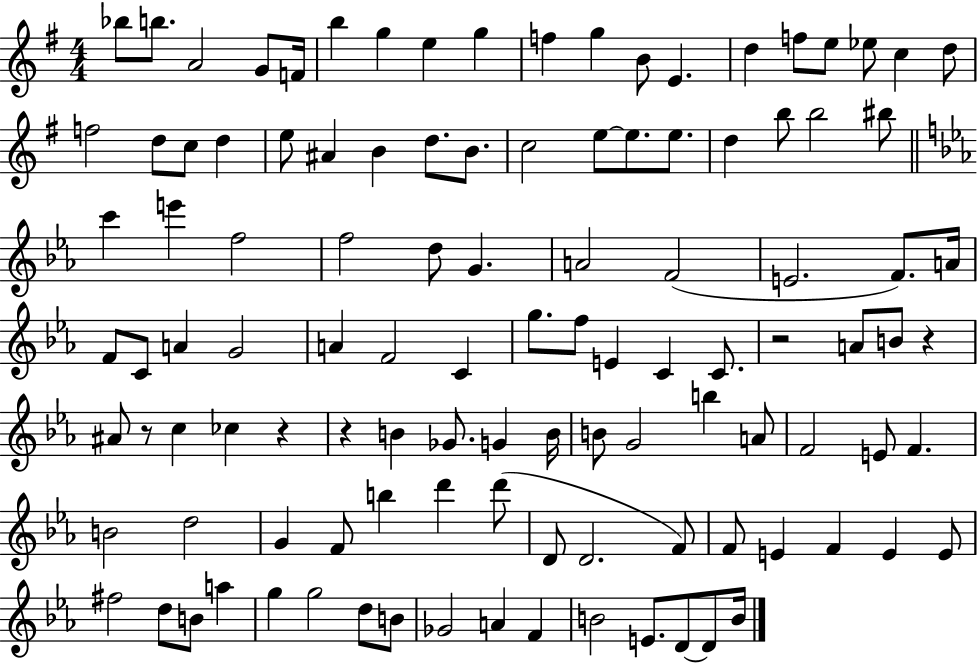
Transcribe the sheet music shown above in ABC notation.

X:1
T:
M:4/4
L:1/8
K:G
_b =b3/2 A4 G =F/2 | b2 g2 e2 g2 | =f2 g2 B E3 | d2 =f e _e c2 d |
=f4 d c d2 | e ^A2 B2 d3/2 B3/2 | c4 e- e3/2 e3/2 | d2 b b4 ^b ||
K:Eb
c'2 =e'2 f4 | f4 d G3 | =A4 (F4 | =E6 F3/2) =A/2 |
F C =A2 G4 | =A2 F4 C2 | g3/2 f =E2 C2 C3/2 | z4 =A =B z2 |
^A z c2 _c2 z2 | z2 =B2 _G3/2 =G2 =B/2 | =B G4 =b2 =A | F4 =E F3 |
=B4 d4 | G2 F =b2 d'2 (d' | D D6 F) | F =E2 F2 =E2 =E |
^f4 d =B =a2 | g2 g4 d =B | _G4 =A2 F2 | =B4 =E3/2 D- D =B/2 |]